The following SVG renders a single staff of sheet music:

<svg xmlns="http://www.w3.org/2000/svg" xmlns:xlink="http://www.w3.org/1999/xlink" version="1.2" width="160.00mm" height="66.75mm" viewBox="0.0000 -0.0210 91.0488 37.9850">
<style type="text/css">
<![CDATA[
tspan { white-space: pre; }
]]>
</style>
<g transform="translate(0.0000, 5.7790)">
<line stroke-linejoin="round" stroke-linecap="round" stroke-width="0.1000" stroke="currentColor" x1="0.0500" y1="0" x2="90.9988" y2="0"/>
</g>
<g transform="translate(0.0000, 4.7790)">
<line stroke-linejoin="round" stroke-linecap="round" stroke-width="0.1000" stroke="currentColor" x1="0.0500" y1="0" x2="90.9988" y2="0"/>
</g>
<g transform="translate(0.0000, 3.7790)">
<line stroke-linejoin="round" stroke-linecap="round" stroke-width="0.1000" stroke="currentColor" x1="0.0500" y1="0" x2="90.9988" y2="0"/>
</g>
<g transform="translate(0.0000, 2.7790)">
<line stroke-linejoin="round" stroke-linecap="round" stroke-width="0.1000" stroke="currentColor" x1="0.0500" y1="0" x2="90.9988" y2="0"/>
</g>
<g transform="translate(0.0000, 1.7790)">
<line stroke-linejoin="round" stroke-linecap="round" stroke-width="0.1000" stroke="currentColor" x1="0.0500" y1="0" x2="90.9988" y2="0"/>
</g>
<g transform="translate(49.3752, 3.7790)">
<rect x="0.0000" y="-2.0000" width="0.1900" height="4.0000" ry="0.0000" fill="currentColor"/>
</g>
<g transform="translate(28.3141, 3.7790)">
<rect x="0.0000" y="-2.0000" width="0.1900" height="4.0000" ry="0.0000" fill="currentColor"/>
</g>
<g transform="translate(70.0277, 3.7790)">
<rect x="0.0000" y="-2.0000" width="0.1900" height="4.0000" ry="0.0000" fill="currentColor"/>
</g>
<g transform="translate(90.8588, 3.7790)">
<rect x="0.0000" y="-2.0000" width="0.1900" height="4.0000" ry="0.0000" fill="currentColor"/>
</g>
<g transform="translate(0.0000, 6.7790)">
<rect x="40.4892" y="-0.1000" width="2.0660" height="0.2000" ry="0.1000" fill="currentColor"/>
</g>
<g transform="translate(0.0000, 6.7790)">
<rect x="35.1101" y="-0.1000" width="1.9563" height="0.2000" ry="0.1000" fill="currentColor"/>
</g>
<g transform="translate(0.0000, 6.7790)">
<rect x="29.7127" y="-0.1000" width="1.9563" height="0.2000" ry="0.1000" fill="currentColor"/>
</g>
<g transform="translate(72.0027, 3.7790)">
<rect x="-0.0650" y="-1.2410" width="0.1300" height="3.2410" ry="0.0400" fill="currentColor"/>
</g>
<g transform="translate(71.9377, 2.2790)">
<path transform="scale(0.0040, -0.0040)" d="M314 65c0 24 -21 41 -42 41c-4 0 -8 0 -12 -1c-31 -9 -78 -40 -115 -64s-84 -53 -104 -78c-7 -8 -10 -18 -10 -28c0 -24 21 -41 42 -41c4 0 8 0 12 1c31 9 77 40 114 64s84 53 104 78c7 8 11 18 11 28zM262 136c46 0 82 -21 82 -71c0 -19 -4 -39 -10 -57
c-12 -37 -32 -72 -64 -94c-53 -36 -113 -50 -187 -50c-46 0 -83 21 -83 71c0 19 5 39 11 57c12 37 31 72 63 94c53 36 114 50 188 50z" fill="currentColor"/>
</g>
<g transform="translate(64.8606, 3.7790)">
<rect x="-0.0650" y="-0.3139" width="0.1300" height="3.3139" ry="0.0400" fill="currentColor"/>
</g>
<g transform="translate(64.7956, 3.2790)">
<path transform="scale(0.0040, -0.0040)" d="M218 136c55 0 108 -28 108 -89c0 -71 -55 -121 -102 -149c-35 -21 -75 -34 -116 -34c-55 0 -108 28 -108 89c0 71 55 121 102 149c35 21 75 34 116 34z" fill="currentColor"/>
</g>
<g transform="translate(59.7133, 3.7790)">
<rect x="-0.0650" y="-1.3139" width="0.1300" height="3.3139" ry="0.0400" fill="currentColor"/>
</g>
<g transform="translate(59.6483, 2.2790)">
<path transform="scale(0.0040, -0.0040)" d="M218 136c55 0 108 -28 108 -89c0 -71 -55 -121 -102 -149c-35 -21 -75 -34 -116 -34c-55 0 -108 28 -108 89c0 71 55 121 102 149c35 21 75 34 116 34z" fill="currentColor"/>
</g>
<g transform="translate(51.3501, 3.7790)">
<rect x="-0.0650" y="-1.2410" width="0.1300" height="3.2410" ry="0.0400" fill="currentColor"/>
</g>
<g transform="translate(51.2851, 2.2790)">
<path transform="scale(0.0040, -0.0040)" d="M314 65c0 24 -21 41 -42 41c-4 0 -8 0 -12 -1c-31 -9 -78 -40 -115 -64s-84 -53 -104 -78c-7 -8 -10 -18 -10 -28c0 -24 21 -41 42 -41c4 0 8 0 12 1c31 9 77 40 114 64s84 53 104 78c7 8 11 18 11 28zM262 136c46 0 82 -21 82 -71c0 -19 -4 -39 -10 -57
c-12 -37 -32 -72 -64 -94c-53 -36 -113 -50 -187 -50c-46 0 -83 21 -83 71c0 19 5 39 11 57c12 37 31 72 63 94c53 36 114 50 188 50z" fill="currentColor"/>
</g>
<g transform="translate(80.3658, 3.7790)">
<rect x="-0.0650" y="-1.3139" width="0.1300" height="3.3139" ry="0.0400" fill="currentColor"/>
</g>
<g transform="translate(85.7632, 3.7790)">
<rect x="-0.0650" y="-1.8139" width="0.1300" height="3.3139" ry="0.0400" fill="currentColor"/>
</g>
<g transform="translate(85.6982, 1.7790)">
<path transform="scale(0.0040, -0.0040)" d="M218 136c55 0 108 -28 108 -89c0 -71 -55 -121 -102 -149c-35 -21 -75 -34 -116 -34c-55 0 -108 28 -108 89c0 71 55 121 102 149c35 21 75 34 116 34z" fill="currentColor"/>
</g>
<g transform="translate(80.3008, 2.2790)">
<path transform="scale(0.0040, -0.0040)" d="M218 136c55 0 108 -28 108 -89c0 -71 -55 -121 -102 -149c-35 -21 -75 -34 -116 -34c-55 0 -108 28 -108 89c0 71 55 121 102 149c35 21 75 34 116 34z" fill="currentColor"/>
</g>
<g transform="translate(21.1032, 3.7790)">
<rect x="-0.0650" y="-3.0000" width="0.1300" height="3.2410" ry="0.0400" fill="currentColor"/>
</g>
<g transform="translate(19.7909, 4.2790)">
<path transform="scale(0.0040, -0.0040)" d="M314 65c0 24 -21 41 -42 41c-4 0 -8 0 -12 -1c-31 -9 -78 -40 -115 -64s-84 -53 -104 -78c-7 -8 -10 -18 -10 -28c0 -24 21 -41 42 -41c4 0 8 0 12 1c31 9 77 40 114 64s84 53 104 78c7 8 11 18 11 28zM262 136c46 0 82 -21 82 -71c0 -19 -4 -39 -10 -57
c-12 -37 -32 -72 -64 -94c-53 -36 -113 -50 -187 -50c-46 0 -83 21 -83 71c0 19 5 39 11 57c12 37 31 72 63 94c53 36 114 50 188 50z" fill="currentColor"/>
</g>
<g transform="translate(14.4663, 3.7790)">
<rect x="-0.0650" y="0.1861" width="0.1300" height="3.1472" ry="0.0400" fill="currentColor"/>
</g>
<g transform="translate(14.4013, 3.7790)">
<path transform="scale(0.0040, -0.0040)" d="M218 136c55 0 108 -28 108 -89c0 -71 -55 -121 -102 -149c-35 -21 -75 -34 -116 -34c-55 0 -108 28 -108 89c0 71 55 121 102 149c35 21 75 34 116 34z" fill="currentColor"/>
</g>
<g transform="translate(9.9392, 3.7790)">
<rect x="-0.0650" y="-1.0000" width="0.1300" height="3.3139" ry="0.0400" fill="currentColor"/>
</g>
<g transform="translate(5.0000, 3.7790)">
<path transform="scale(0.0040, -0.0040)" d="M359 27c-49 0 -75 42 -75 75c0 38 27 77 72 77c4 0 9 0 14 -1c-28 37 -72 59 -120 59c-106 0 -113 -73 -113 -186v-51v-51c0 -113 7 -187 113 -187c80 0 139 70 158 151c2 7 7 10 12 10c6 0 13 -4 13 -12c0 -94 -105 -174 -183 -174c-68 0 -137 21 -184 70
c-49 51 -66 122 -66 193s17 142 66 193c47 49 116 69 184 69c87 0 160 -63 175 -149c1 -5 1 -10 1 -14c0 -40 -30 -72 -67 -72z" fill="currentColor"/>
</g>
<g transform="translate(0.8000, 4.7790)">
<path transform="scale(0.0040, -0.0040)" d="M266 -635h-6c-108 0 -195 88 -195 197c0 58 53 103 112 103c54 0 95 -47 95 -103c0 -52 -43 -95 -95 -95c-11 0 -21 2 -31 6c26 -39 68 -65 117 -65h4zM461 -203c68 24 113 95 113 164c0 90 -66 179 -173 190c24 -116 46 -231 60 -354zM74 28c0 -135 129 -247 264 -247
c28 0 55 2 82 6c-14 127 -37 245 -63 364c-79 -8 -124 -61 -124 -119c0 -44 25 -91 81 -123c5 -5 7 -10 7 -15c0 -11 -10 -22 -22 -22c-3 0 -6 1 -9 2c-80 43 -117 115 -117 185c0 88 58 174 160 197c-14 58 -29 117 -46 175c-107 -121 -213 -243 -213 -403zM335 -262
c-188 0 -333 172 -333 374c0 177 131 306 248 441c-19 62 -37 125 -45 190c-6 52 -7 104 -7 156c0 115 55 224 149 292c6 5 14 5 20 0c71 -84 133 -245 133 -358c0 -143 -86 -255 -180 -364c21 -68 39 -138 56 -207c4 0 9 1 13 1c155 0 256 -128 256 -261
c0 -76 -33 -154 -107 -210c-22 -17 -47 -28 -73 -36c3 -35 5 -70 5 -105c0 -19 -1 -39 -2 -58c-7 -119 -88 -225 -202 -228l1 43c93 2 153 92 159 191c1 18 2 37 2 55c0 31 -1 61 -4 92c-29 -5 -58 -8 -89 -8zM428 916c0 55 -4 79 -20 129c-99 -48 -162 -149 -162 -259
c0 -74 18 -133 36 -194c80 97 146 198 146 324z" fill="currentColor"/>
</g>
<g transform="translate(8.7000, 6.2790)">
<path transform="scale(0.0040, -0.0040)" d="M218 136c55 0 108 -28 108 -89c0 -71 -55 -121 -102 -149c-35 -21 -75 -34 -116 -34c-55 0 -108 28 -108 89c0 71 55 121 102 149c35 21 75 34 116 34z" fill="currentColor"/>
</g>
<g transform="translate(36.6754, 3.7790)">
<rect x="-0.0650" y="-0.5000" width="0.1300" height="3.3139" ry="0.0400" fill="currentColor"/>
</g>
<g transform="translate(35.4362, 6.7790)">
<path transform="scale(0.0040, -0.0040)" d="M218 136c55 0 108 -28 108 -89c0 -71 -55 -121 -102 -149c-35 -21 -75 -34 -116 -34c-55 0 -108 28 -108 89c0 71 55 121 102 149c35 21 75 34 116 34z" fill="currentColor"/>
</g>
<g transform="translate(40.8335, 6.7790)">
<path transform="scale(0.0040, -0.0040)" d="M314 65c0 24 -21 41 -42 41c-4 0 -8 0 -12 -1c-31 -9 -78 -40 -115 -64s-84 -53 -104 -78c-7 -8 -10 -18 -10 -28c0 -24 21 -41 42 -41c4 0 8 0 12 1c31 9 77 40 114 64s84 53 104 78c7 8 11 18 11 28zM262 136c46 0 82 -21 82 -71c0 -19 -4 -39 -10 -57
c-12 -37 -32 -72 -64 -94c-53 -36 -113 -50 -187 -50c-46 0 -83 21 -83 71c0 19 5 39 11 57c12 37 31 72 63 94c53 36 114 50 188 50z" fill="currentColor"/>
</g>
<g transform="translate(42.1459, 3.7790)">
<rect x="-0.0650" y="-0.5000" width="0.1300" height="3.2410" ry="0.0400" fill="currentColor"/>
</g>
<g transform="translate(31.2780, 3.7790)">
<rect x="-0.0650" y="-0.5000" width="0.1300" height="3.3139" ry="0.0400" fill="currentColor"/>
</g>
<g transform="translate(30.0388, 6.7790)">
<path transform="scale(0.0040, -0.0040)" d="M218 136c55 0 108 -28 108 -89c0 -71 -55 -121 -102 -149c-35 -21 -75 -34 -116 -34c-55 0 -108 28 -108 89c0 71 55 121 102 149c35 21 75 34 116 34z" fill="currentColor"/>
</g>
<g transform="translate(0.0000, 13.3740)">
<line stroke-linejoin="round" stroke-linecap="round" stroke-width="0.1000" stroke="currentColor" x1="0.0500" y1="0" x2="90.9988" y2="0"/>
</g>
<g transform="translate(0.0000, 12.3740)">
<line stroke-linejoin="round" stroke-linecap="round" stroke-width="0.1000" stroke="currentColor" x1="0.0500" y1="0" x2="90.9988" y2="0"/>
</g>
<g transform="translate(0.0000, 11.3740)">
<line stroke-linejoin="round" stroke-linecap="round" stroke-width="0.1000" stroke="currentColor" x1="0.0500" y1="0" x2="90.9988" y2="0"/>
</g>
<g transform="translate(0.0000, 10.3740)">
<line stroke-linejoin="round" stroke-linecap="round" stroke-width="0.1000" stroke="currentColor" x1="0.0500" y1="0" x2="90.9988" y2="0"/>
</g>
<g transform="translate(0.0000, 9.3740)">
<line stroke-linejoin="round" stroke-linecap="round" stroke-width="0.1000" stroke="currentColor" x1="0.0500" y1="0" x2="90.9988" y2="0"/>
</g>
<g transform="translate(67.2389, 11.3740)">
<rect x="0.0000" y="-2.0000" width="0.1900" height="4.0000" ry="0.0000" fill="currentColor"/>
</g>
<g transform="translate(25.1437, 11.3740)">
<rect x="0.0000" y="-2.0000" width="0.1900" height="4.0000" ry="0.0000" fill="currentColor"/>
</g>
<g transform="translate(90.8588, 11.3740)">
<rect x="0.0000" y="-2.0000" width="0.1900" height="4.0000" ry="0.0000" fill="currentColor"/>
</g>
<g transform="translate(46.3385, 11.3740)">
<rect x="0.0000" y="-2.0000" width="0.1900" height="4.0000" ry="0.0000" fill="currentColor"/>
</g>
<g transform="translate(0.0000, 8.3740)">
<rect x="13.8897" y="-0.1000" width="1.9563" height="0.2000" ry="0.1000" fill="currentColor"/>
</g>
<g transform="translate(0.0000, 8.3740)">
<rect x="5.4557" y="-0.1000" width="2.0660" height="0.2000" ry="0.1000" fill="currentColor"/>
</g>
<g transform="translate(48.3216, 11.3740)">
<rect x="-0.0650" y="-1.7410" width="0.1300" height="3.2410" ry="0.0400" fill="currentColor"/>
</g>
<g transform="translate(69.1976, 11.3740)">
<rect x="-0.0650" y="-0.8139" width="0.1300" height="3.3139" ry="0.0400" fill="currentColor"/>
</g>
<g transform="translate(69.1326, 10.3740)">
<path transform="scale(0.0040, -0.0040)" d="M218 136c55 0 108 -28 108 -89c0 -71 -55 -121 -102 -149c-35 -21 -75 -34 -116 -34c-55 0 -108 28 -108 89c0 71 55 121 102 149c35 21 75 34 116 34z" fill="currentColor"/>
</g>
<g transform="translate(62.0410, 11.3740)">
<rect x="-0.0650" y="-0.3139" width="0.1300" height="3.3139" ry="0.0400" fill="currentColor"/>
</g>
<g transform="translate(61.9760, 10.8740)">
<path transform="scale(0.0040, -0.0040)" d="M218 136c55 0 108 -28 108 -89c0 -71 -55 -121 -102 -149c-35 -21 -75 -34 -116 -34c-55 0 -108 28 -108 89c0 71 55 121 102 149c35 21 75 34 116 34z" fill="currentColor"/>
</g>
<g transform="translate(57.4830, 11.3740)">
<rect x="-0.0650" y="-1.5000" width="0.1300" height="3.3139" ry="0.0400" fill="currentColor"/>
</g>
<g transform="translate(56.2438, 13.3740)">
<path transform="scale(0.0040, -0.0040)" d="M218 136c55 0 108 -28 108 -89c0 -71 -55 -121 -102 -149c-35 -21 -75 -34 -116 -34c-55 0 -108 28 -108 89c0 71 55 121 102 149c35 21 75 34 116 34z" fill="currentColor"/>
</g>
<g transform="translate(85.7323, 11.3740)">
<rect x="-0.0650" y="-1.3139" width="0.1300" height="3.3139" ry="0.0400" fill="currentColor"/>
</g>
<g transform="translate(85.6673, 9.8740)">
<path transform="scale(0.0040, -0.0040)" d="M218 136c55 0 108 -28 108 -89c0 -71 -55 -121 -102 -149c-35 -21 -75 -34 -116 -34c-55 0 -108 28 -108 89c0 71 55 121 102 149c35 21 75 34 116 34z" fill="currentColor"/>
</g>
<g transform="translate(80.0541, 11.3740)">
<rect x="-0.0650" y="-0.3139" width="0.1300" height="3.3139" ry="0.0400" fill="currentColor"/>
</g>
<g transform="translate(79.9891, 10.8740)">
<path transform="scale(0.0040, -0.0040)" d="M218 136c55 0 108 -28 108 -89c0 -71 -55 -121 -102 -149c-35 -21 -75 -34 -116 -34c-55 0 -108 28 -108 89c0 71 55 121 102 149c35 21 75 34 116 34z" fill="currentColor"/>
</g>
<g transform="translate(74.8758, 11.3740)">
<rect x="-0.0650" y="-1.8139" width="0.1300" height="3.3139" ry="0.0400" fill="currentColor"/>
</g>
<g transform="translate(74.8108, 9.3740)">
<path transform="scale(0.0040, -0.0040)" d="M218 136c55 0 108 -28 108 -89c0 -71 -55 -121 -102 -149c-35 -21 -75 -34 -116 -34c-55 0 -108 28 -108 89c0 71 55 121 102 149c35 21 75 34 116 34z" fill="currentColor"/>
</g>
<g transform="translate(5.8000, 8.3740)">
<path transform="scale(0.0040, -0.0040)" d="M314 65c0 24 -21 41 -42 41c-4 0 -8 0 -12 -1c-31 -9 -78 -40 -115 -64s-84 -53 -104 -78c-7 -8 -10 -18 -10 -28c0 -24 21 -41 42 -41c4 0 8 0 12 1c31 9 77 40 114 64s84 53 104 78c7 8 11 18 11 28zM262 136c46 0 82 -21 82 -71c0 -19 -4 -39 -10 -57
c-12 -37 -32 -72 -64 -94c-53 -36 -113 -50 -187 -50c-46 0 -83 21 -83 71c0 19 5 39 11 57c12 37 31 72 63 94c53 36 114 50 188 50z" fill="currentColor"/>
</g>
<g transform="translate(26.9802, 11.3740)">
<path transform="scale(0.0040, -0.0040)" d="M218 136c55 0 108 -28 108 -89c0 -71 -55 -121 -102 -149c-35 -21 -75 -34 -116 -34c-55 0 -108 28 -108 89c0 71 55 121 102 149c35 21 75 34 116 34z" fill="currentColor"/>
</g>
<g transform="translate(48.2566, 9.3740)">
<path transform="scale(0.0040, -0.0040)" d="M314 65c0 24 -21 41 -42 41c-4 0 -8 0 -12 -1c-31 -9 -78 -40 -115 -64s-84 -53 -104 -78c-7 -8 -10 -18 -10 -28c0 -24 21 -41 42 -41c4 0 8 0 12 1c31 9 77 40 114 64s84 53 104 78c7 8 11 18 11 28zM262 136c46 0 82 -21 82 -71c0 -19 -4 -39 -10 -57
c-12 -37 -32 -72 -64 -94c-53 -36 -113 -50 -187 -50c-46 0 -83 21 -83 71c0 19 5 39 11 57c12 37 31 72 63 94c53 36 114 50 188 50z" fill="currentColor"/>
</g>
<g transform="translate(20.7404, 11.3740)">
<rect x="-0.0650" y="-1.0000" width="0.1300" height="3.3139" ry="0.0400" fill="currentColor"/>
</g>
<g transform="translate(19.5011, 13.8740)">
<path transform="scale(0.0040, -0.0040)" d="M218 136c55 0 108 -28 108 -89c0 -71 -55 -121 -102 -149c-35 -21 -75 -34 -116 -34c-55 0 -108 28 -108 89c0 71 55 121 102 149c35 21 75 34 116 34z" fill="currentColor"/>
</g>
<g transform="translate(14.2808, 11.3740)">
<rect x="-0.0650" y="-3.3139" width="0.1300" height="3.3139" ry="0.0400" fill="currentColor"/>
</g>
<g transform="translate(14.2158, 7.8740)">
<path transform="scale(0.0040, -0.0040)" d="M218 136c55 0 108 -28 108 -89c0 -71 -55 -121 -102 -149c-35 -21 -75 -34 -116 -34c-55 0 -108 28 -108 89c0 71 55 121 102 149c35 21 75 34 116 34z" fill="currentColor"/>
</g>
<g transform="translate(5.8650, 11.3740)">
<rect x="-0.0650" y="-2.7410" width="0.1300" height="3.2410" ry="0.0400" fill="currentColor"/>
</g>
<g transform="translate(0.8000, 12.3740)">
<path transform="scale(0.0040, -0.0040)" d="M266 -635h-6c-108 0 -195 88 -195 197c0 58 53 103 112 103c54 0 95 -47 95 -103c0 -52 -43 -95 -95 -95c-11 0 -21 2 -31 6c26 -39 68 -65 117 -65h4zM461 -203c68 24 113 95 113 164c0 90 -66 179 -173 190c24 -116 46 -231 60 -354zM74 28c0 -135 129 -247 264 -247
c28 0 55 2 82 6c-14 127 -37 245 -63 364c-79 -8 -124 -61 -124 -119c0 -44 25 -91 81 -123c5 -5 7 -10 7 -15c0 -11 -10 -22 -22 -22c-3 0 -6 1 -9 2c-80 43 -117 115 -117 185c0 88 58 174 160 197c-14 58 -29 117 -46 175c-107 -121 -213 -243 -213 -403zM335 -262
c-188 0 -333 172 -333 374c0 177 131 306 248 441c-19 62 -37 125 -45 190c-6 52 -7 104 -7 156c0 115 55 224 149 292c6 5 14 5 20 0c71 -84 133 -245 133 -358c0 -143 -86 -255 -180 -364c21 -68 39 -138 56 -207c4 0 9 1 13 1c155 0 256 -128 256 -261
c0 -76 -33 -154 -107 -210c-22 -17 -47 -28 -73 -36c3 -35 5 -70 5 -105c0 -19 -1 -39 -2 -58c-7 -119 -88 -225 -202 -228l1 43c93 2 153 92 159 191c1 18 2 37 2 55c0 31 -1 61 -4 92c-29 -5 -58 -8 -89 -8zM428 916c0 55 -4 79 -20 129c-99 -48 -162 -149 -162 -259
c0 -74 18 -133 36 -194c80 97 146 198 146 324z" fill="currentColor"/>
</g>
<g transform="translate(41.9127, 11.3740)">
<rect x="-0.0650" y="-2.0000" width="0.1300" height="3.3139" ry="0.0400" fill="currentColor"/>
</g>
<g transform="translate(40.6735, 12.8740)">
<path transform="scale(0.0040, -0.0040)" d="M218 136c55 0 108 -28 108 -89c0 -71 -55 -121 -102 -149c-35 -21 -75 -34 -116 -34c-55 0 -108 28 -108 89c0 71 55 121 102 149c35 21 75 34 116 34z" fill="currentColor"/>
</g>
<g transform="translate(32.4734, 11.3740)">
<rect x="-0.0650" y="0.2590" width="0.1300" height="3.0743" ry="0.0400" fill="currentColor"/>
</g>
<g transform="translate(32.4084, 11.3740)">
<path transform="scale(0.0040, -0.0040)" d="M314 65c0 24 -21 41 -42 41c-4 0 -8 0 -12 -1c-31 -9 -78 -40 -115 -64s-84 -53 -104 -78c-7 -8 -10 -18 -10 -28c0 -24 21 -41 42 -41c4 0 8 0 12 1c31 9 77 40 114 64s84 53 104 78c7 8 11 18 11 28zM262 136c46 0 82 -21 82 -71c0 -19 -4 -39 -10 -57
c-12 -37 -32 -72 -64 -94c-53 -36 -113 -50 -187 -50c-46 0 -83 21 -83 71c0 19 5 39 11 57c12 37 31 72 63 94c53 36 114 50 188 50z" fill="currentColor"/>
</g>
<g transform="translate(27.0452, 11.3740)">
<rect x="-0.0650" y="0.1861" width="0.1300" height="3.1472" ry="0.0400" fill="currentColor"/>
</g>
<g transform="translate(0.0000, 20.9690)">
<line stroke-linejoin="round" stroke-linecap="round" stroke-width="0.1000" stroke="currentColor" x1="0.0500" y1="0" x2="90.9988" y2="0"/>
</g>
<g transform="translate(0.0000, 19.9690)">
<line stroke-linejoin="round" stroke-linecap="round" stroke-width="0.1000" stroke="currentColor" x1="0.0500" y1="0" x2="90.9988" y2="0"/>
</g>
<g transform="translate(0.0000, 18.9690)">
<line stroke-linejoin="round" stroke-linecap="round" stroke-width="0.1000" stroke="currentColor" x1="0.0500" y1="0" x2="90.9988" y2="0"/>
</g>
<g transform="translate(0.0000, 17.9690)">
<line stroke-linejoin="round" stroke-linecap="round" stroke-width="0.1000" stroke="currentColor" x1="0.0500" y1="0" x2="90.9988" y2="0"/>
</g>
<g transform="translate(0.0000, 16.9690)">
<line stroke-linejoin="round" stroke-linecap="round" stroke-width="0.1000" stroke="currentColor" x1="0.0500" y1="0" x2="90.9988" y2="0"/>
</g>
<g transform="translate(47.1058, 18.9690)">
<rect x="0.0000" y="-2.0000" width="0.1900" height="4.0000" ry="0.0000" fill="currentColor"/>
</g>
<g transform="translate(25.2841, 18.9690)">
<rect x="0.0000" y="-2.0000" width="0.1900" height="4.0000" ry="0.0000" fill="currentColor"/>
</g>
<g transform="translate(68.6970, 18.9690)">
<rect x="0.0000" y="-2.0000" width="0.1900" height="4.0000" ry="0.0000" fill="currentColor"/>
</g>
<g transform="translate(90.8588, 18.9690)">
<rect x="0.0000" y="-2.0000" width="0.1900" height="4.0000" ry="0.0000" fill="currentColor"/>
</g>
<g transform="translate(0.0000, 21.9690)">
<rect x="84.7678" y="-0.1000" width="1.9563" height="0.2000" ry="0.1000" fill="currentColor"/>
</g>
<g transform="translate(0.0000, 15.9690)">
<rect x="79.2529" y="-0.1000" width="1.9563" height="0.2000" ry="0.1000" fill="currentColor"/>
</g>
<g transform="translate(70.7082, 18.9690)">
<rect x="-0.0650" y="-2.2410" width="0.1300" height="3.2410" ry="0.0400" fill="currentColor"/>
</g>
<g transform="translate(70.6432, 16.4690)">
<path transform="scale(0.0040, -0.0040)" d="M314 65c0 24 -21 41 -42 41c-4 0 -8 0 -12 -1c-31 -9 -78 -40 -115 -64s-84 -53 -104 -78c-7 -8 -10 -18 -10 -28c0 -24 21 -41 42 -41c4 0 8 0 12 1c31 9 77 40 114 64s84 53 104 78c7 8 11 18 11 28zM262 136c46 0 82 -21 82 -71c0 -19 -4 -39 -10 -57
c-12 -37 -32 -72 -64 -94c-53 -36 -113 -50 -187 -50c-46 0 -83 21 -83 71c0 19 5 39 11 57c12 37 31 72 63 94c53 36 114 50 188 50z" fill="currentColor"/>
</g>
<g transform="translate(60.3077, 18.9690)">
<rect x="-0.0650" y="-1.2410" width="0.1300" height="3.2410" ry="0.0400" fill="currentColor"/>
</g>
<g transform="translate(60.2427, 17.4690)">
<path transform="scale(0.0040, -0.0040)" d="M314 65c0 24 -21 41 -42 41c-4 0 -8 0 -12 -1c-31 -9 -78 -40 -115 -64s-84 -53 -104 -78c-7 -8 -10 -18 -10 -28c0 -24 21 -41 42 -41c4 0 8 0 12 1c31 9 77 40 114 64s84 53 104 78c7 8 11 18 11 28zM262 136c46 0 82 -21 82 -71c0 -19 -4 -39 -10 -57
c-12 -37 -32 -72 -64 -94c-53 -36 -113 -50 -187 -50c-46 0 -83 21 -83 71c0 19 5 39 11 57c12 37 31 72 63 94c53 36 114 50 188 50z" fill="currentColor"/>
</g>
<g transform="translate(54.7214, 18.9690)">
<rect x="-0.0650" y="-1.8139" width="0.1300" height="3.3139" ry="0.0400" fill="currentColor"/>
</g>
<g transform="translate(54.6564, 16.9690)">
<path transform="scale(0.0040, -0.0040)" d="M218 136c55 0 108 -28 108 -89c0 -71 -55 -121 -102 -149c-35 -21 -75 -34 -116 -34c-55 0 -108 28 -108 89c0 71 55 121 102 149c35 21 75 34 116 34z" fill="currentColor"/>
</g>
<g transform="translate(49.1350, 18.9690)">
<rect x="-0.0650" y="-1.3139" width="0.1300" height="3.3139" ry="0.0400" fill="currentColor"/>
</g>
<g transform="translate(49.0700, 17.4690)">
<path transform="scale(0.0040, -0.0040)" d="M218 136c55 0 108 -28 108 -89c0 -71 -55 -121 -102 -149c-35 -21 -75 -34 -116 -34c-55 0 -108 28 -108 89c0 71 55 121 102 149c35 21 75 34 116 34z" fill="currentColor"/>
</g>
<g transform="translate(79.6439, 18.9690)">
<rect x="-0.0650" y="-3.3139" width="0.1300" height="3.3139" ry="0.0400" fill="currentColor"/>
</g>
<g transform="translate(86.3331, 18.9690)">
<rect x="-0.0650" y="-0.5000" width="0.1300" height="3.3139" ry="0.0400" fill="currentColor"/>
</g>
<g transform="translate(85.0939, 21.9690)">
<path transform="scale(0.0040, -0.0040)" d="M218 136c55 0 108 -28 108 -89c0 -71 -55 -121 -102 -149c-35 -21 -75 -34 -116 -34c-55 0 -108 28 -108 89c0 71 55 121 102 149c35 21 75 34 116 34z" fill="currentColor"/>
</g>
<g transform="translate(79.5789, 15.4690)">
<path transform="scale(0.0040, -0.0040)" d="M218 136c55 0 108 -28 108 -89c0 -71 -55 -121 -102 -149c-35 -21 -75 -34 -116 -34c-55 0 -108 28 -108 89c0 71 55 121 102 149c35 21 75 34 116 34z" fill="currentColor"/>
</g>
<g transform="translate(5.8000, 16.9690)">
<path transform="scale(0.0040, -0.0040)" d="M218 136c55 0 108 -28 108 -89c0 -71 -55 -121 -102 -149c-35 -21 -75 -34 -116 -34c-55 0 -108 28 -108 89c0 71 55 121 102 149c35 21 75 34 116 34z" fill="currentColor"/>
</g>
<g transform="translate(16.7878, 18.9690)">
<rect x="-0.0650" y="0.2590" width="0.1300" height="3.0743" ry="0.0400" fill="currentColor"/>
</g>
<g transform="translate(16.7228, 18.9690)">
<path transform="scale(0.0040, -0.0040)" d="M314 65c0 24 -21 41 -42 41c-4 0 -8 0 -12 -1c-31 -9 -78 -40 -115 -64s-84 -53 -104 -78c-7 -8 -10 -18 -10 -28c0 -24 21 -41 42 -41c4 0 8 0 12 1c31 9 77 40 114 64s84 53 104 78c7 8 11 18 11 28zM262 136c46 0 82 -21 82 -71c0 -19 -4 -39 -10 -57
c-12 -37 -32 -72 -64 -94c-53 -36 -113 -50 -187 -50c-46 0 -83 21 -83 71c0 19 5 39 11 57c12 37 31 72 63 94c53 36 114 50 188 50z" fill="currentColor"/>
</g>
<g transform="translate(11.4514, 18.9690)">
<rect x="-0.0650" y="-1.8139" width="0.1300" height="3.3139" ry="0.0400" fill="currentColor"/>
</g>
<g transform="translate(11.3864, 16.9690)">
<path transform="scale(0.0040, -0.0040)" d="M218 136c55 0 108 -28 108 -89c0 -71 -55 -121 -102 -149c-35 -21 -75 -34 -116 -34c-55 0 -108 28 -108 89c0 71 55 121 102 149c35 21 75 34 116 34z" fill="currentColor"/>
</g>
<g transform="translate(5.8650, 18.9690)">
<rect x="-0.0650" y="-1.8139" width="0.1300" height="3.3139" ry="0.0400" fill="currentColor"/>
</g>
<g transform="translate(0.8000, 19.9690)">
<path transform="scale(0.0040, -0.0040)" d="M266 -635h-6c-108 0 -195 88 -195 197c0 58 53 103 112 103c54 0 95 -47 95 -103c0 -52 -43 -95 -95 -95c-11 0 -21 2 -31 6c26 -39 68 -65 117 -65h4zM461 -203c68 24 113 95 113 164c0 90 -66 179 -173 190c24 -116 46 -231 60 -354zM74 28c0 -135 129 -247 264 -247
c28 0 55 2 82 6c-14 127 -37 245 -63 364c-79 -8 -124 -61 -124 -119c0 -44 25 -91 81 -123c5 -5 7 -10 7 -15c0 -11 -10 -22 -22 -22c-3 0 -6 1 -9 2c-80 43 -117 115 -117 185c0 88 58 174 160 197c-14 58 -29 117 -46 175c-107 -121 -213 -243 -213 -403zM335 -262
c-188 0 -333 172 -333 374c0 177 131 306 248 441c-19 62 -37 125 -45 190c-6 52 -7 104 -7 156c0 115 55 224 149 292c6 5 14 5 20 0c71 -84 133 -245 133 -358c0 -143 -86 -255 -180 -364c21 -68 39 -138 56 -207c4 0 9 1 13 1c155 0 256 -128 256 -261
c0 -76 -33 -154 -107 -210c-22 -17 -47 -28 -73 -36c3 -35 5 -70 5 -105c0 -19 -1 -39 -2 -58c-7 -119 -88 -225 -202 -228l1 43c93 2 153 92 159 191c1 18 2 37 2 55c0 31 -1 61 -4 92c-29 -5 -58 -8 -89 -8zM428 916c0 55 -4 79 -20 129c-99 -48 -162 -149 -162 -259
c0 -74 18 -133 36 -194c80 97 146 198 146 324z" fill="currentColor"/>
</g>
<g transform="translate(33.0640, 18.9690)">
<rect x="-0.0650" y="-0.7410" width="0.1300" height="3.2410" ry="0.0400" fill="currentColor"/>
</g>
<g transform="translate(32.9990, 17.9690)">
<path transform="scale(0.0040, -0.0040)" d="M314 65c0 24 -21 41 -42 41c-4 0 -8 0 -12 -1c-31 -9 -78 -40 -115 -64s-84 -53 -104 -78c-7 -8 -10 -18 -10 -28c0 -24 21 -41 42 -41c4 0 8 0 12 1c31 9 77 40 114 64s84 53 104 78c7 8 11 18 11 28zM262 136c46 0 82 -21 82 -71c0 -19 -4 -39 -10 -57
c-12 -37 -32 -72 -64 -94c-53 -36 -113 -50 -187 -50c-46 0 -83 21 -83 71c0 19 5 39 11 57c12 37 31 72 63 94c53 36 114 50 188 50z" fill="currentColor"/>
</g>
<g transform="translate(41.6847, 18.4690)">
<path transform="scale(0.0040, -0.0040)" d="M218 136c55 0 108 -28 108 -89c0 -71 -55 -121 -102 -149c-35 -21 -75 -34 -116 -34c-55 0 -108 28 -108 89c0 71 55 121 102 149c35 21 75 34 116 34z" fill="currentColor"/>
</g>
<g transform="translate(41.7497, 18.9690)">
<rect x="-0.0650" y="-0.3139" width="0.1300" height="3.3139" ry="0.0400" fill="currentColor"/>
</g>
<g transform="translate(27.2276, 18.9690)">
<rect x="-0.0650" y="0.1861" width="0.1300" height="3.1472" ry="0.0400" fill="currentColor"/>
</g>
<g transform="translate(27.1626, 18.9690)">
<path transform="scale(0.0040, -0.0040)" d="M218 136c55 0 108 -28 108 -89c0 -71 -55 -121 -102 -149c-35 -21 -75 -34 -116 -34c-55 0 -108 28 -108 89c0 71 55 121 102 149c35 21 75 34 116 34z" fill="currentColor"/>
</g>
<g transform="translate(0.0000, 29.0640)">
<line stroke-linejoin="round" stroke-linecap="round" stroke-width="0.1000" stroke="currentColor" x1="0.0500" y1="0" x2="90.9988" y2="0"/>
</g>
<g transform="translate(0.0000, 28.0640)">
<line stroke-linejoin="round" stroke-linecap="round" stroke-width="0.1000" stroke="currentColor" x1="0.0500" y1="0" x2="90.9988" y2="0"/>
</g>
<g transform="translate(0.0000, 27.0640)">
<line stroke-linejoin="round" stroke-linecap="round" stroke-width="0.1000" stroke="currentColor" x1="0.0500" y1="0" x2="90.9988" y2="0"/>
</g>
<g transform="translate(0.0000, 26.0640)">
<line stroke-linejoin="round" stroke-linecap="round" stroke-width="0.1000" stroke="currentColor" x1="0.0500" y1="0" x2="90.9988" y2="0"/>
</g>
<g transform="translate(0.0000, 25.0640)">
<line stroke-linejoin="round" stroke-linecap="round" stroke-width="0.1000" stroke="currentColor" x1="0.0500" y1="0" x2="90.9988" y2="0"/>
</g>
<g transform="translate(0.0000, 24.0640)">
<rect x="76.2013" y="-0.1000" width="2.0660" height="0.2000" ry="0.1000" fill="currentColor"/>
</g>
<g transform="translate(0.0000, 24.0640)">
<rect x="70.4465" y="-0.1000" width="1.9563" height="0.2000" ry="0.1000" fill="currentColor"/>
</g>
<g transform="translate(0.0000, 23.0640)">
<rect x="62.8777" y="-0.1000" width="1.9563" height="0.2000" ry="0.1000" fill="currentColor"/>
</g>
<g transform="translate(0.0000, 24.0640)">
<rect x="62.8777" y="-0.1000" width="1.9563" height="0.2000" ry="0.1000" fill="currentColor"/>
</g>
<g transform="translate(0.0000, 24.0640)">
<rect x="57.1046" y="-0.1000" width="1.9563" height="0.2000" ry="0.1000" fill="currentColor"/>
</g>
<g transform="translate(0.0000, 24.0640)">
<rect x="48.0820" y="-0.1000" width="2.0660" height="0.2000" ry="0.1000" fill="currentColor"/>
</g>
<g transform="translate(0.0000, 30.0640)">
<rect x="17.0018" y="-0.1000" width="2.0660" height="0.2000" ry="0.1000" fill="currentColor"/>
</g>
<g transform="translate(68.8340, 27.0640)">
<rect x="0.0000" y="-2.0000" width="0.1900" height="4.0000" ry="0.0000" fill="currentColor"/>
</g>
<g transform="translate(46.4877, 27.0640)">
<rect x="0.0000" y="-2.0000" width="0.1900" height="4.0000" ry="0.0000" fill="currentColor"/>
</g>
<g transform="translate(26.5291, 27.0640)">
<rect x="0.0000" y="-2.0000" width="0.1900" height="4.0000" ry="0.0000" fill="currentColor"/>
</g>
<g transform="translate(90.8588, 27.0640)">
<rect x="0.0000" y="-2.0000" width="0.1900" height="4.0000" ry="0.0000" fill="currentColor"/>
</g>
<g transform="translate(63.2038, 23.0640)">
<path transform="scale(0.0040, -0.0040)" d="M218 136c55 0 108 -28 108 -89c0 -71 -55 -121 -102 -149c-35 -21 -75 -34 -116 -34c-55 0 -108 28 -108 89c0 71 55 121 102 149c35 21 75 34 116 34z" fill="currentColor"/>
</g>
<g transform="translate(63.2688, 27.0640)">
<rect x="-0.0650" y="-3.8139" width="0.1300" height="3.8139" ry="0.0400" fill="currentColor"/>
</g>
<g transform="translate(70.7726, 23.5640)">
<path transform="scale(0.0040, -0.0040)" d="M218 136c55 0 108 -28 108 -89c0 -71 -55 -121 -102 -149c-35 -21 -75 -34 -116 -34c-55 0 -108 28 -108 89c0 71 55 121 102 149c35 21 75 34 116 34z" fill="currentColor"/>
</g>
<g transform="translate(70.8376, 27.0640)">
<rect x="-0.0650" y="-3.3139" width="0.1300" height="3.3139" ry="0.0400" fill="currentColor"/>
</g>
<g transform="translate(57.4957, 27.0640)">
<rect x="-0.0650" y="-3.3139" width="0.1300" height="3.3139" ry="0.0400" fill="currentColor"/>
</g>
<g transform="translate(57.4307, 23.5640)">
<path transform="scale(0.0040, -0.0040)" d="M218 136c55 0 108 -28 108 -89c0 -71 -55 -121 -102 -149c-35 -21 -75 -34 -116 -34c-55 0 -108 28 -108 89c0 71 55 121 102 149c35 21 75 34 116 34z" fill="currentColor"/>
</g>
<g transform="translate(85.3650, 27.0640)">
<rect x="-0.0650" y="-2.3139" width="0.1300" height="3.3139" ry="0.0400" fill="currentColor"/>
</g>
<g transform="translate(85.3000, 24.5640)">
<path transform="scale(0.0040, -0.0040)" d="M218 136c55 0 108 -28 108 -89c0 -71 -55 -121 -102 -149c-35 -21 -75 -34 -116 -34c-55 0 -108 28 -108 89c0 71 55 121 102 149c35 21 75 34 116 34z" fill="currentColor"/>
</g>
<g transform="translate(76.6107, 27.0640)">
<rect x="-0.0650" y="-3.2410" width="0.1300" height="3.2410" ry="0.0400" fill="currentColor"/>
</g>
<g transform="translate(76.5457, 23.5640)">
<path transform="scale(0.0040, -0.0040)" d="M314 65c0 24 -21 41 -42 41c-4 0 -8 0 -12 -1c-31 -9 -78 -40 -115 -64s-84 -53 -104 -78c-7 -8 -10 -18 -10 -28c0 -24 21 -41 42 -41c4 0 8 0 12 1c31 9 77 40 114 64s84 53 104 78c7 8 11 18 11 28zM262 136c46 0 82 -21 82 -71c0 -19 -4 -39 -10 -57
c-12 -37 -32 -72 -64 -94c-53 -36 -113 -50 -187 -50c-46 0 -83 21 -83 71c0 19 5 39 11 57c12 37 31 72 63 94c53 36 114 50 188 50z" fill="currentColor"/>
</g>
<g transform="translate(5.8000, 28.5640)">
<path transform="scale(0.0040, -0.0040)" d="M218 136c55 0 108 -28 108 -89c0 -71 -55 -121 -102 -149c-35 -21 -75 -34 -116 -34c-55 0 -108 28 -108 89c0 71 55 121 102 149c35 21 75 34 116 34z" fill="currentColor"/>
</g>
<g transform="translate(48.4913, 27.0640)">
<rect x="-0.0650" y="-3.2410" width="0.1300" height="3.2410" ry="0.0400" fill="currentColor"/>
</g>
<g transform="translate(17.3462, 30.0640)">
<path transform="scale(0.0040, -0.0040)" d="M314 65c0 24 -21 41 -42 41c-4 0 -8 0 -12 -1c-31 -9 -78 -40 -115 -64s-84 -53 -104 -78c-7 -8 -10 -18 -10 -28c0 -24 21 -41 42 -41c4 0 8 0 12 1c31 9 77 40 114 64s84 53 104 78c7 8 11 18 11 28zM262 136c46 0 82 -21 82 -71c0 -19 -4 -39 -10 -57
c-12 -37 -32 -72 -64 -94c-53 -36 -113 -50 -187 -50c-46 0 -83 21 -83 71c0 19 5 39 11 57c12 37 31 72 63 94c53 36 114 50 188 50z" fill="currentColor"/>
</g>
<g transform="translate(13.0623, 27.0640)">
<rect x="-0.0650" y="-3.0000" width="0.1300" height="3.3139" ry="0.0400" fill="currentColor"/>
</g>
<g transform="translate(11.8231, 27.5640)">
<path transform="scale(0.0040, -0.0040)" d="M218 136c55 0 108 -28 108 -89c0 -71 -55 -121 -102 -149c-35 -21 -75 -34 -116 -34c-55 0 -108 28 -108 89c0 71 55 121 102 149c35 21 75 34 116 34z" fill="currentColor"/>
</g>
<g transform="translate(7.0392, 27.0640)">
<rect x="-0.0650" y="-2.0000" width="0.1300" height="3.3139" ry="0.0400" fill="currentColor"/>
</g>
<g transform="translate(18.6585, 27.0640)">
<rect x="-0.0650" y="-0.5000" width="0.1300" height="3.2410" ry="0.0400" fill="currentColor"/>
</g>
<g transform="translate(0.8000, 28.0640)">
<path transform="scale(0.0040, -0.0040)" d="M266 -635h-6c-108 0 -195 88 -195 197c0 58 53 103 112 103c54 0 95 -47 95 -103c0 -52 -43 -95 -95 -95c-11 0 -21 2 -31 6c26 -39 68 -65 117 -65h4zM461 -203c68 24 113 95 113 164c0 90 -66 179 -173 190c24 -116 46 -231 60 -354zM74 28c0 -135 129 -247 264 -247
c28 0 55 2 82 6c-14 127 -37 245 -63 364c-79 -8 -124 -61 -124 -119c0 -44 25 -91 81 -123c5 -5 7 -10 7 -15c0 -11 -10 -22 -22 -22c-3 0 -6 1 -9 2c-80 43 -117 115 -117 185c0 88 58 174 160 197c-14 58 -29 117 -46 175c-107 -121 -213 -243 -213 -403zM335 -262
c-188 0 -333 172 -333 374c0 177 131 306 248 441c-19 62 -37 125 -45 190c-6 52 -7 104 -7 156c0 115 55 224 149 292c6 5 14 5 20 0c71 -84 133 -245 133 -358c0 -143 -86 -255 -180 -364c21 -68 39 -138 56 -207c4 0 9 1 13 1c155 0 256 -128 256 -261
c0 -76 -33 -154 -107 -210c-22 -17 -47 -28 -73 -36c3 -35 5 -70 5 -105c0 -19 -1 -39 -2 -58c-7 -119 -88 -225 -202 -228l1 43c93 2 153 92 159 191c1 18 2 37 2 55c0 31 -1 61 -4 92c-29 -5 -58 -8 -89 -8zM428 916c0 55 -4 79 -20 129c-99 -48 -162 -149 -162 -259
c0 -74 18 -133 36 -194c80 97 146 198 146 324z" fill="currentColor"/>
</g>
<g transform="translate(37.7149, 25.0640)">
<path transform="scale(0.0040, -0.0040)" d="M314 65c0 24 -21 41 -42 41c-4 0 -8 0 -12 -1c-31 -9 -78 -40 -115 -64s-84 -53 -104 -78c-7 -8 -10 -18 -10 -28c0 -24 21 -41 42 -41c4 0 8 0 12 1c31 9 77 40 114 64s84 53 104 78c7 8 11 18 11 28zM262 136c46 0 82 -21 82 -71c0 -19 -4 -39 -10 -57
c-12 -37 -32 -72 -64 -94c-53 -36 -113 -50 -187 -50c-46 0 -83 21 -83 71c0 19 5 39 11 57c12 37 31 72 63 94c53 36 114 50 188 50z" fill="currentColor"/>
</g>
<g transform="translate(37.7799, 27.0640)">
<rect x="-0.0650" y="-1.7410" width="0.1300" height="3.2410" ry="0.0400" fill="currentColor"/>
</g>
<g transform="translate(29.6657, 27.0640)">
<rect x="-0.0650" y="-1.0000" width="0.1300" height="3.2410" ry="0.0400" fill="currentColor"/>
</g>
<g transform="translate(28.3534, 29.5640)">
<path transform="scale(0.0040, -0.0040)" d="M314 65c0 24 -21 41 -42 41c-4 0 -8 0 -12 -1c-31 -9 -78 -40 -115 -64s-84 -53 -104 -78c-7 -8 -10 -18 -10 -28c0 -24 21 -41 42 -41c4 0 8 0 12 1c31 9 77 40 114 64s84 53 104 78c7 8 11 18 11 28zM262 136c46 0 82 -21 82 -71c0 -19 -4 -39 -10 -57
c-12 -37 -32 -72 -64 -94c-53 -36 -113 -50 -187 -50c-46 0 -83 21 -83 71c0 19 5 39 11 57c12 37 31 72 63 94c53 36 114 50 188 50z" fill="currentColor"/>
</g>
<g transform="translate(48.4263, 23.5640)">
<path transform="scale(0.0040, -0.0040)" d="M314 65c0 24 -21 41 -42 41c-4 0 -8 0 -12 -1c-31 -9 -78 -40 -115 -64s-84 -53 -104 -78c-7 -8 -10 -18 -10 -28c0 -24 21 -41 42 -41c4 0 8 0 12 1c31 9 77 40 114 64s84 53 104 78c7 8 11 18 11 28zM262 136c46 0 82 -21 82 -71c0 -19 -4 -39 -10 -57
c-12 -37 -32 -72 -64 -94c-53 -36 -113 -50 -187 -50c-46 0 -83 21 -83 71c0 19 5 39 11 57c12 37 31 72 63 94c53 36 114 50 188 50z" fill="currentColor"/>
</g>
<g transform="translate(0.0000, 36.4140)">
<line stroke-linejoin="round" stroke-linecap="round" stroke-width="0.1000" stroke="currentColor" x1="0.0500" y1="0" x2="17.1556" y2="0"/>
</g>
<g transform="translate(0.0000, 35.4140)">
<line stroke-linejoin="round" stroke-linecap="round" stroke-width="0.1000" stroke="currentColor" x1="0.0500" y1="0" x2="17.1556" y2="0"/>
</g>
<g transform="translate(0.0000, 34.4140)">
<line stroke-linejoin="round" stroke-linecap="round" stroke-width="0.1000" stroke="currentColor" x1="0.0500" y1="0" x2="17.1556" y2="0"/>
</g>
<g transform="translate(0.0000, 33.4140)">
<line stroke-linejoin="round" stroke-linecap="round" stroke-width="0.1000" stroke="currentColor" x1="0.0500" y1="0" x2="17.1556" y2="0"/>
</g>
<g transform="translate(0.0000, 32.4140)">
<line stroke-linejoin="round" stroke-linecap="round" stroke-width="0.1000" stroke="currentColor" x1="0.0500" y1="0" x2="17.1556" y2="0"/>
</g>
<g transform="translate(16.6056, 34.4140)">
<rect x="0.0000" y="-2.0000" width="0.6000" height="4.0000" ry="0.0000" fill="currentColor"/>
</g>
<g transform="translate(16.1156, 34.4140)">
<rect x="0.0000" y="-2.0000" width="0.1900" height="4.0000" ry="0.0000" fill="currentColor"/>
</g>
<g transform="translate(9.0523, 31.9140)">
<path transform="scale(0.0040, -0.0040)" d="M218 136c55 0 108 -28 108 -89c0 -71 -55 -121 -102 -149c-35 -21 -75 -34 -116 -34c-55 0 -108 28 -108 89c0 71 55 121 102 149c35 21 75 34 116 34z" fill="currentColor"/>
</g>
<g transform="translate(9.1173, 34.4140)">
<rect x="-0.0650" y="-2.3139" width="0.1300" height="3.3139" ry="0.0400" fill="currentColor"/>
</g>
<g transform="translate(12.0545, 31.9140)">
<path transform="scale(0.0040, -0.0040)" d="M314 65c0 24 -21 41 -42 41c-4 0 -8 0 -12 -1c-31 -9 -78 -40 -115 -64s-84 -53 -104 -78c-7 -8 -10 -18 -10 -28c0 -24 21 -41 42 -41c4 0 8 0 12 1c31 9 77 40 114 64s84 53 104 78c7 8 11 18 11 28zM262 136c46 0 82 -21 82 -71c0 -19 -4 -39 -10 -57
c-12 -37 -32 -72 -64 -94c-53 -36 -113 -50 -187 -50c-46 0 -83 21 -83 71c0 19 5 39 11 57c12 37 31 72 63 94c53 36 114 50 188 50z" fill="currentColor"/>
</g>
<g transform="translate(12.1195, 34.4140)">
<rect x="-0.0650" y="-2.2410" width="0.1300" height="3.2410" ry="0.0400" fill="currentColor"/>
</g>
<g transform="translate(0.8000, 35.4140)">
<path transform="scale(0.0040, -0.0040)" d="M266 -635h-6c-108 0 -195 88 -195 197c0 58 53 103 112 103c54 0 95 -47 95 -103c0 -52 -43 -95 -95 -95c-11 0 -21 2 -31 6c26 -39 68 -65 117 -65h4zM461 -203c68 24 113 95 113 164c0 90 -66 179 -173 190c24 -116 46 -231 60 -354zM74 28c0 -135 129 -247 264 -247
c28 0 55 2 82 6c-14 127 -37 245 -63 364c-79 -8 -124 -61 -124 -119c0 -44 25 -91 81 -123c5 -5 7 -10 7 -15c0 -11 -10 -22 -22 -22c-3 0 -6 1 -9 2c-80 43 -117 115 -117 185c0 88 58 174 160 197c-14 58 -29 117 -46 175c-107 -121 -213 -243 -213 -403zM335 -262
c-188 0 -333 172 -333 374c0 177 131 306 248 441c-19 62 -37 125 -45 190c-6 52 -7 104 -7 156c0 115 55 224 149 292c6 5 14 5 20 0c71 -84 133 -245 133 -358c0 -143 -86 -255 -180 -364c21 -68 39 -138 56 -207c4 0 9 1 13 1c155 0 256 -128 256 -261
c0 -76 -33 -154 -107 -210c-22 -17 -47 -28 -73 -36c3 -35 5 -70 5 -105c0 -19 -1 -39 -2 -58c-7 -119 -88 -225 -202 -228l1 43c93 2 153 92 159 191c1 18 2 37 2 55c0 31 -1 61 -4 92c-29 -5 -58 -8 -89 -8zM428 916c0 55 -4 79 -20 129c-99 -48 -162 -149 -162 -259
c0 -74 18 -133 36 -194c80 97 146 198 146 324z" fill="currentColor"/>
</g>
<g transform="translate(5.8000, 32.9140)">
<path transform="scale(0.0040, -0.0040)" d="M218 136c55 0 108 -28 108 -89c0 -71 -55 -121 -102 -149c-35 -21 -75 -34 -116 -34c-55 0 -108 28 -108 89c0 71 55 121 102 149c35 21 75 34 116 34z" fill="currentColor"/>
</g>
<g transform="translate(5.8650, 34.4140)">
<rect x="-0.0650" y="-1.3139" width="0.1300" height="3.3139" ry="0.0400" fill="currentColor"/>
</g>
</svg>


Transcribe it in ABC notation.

X:1
T:
M:C
L:1/8
K:C
D2 B2 A4 | C2 C2 C4 | e4 e2 c2 | e4 e2 f2 |
a4 b2 D2 | B2 B4 F2 | f4 E2 c2 | d2 f2 c2 e2 |
f2 f2 B4 | B2 d4 c2 | e2 f2 e4 | g4 b2 C2 |
F2 A2 C4 | D4 f4 | b4 b2 c'2 | b2 b4 g2 |
e2 g2 g4 |]